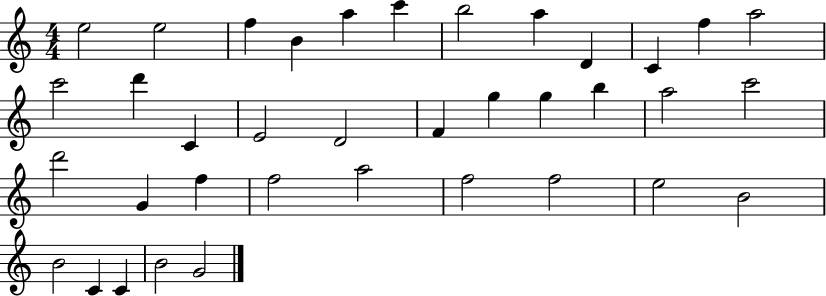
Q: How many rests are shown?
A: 0